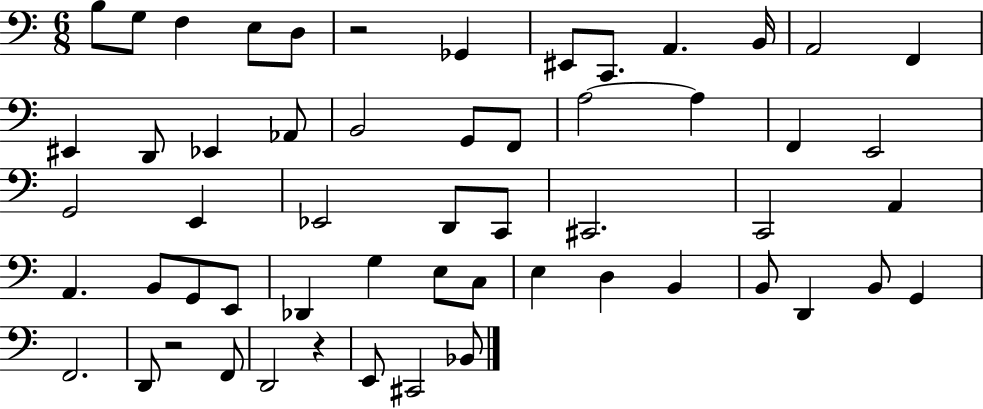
B3/e G3/e F3/q E3/e D3/e R/h Gb2/q E#2/e C2/e. A2/q. B2/s A2/h F2/q E#2/q D2/e Eb2/q Ab2/e B2/h G2/e F2/e A3/h A3/q F2/q E2/h G2/h E2/q Eb2/h D2/e C2/e C#2/h. C2/h A2/q A2/q. B2/e G2/e E2/e Db2/q G3/q E3/e C3/e E3/q D3/q B2/q B2/e D2/q B2/e G2/q F2/h. D2/e R/h F2/e D2/h R/q E2/e C#2/h Bb2/e